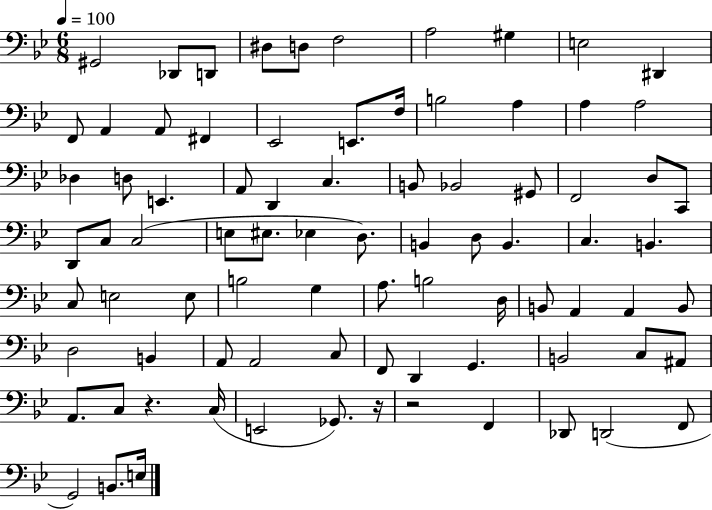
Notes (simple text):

G#2/h Db2/e D2/e D#3/e D3/e F3/h A3/h G#3/q E3/h D#2/q F2/e A2/q A2/e F#2/q Eb2/h E2/e. F3/s B3/h A3/q A3/q A3/h Db3/q D3/e E2/q. A2/e D2/q C3/q. B2/e Bb2/h G#2/e F2/h D3/e C2/e D2/e C3/e C3/h E3/e E#3/e. Eb3/q D3/e. B2/q D3/e B2/q. C3/q. B2/q. C3/e E3/h E3/e B3/h G3/q A3/e. B3/h D3/s B2/e A2/q A2/q B2/e D3/h B2/q A2/e A2/h C3/e F2/e D2/q G2/q. B2/h C3/e A#2/e A2/e. C3/e R/q. C3/s E2/h Gb2/e. R/s R/h F2/q Db2/e D2/h F2/e G2/h B2/e. E3/s